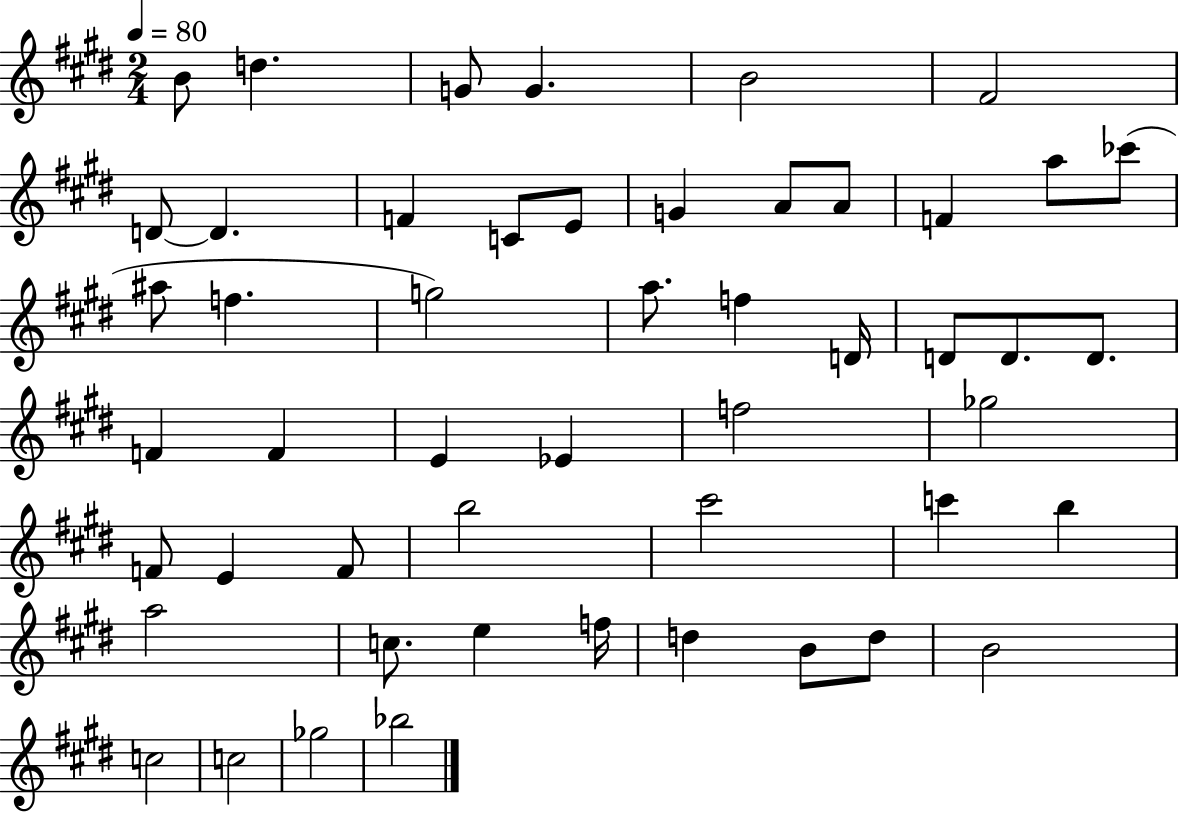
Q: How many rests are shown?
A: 0